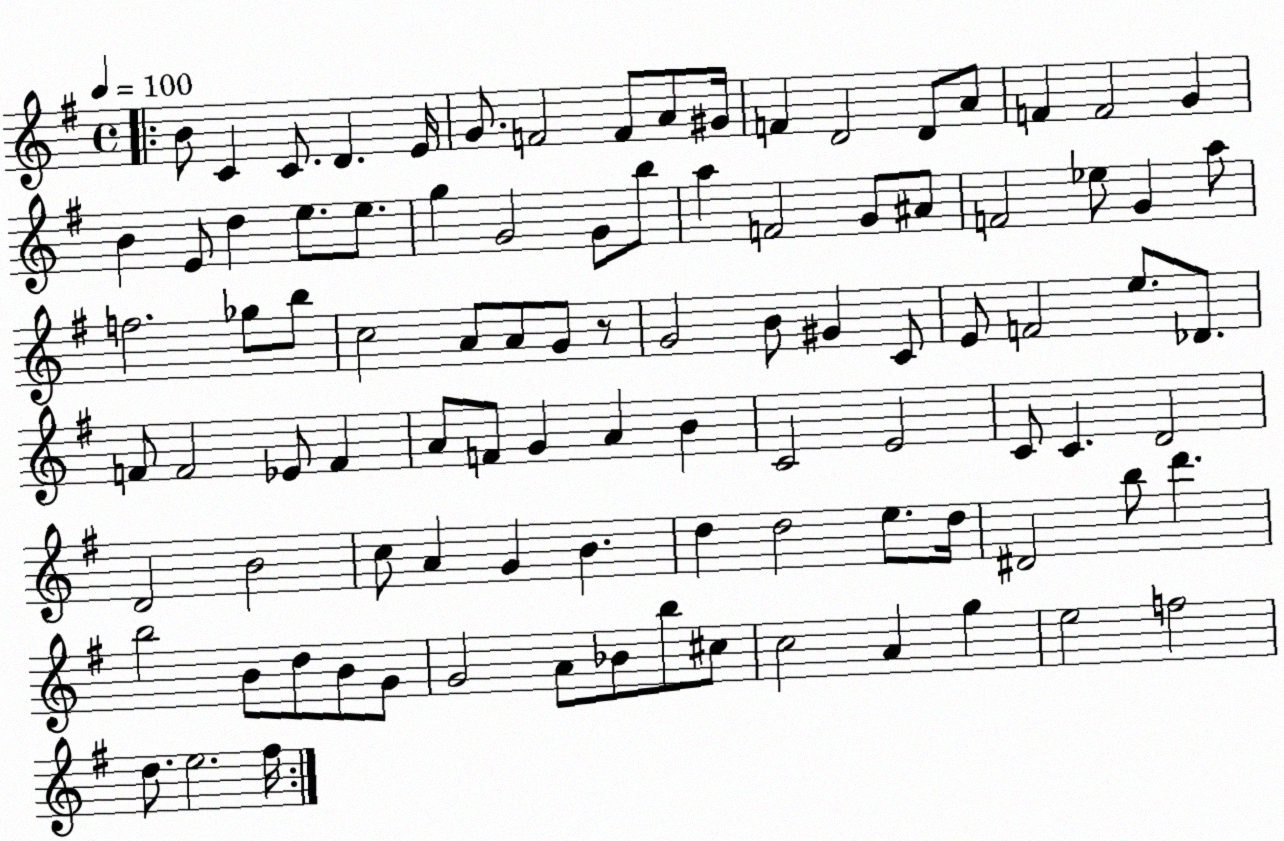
X:1
T:
M:C
L:1/8
Q:1/4=100
K:G
|: B C2 C3/2 D3 E/2 | G3/2 =F4 =F A ^G/2 | =F2 D4 D A | =F2 =F4 G2 |
B2 E d2 e3/2 e3/2 | g2 G4 G b | a2 =F4 G ^A | =F4 _e G2 a |
=f6 _g b | c4 A A G z | G4 B ^G2 C | E =F4 e3/2 _D3/2 |
=F =F4 _E =F2 | A =F G2 A2 B2 | C4 E4 | C C3 D4 |
D4 B4 | c A2 G2 B3 | d2 d4 e3/2 d/2 | ^D4 b =d'3 |
b4 B d B G | G4 A _B =b ^c | c4 A2 g2 | e4 =f4 |
d3/2 e6 f/2 :|